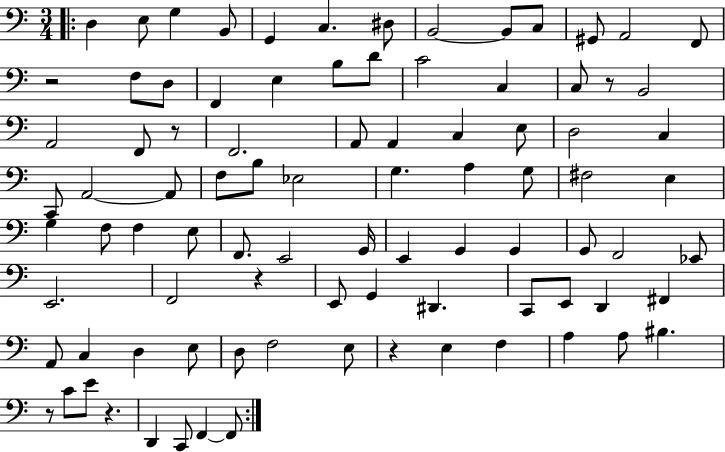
D3/q E3/e G3/q B2/e G2/q C3/q. D#3/e B2/h B2/e C3/e G#2/e A2/h F2/e R/h F3/e D3/e F2/q E3/q B3/e D4/e C4/h C3/q C3/e R/e B2/h A2/h F2/e R/e F2/h. A2/e A2/q C3/q E3/e D3/h C3/q C2/e A2/h A2/e F3/e B3/e Eb3/h G3/q. A3/q G3/e F#3/h E3/q G3/q F3/e F3/q E3/e F2/e. E2/h G2/s E2/q G2/q G2/q G2/e F2/h Eb2/e E2/h. F2/h R/q E2/e G2/q D#2/q. C2/e E2/e D2/q F#2/q A2/e C3/q D3/q E3/e D3/e F3/h E3/e R/q E3/q F3/q A3/q A3/e B#3/q. R/e C4/e E4/e R/q. D2/q C2/e F2/q F2/e